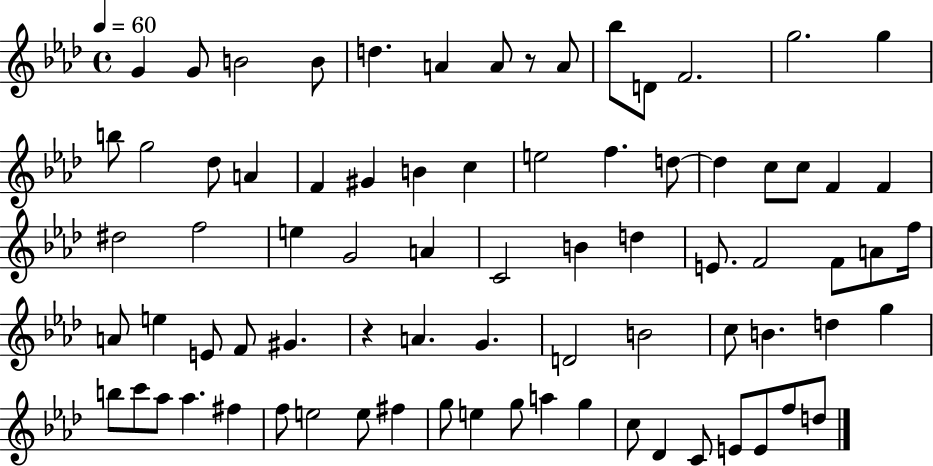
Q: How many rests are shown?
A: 2